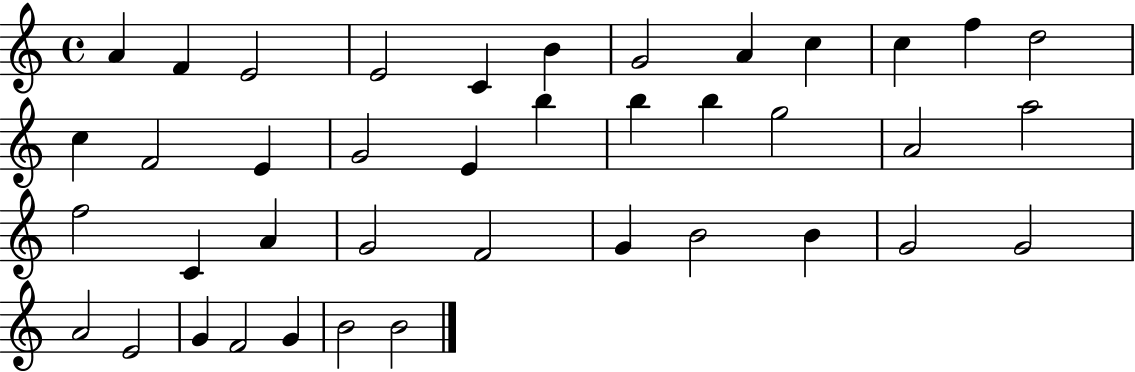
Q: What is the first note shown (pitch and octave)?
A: A4